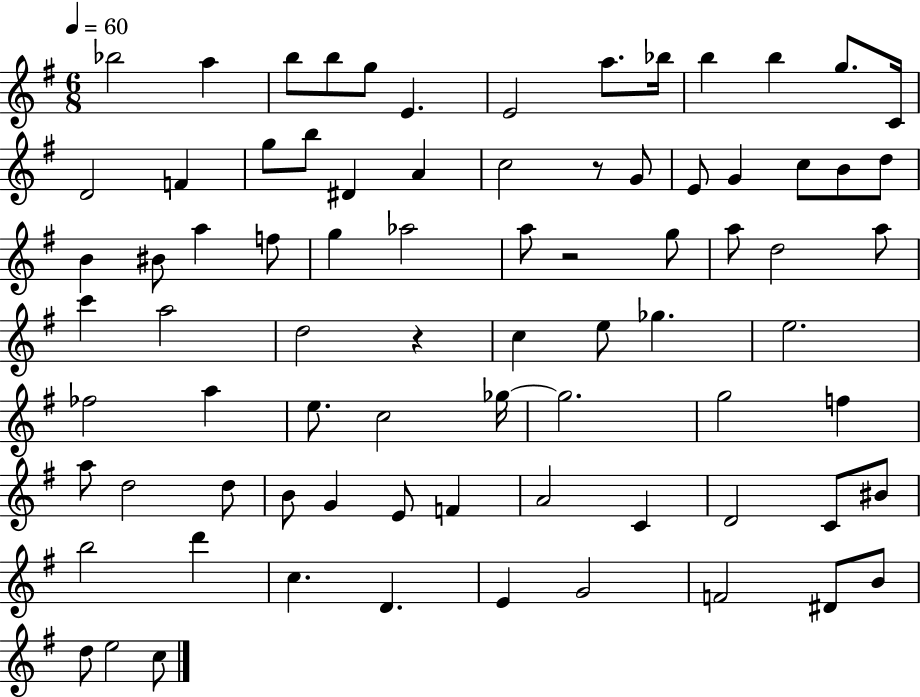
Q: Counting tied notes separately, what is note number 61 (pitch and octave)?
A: C4